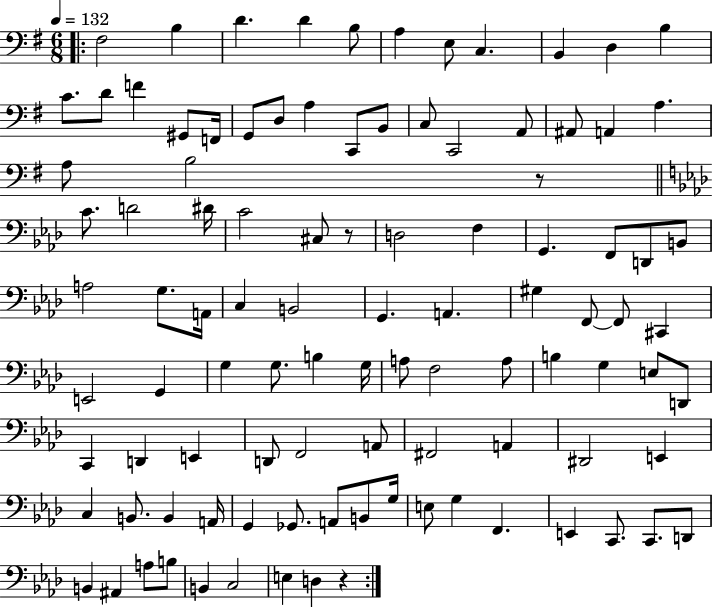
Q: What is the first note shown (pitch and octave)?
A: F#3